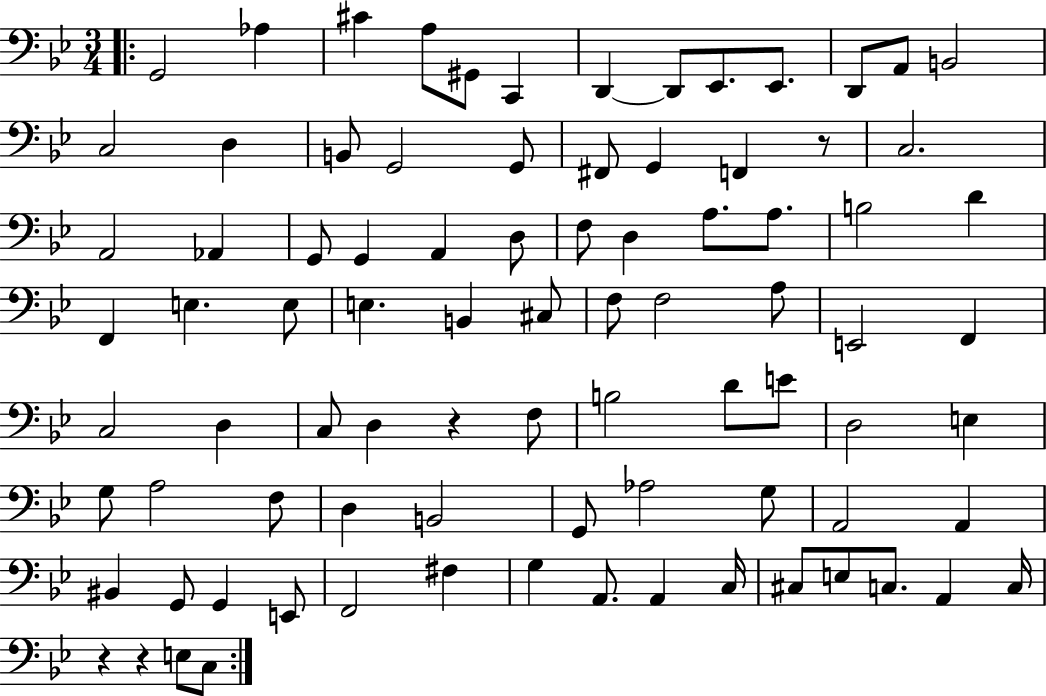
X:1
T:
M:3/4
L:1/8
K:Bb clef=bass
|: G,,4 _A,2 | ^C2 A, ^G,, =C,,2 | D,,2- D,, E,,3/2 E,,3/2 | D,, A,, =B,,4 |
C,4 D,2 | =B,, G,,4 G,, | ^F,, G,,2 =F,,2 z | C,6 |
A,,4 _A,,2 | G,, G,,2 A,,2 D, | F, D,2 A,3/2 A,3/2 | =B,4 D2 |
F,,2 =E,3 =E, | =E,3 =B,,2 ^C, | F, F,4 A, | =E,,4 F,,2 |
C,4 D,2 | C, D,2 z2 F, | =B,4 D =E | D,4 =E,2 |
G, A,4 F, | D,2 =B,,4 | G,, _A,4 G, | A,,4 A,,2 |
^B,,2 G,, G,,2 =E,, | F,,4 ^F,2 | G,2 A,,3/2 A,,2 C,/2 | ^C, =E, =C,3/2 A,,2 =C,/2 |
z2 z2 =E, C, :|